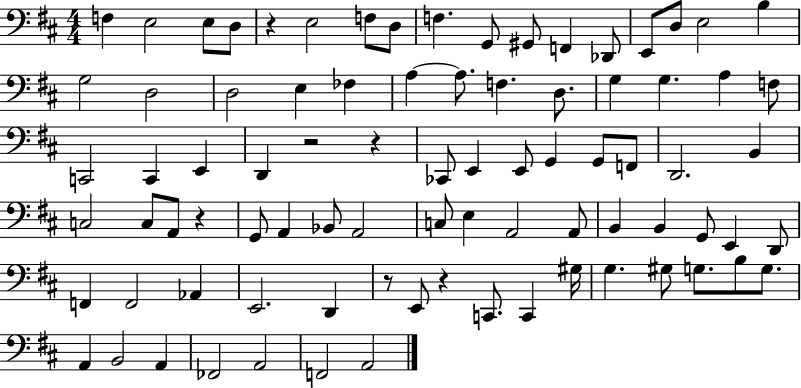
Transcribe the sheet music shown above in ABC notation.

X:1
T:
M:4/4
L:1/8
K:D clef=bass
=F,2 E,4 E, D, | z2 E,4 =F, D, | =F,3 G,, ^G,, =F,,2 _D,, | E,, D, E,4 B,2 |
G,4 D,4 | D,4 E,2 _F,2 | A,2- A,3/2 =F,3 D,3/2 | G,2 G,3 A,2 =F, |
=C,,4 =C,,2 E,,2 | D,,2 z4 z2 | _C,, E,,2 E,, G,,2 G,, =F,, | D,,6 B,,2 |
=C,4 =C, A,, z2 | G,, A,,2 _B,, A,,4 | =C, E,2 A,,4 A,, | B,,2 B,,2 G,, E,,2 D,, |
=F,,2 =F,,4 _A,,2 | E,,6 D,,2 | z E,, z2 =C,,3/2 =C,,2 ^G,/2 | G,3 ^G, =G,3/2 B, =G,3/2 |
A,,2 B,,4 A,,2 | _F,,4 A,,4 | =F,,4 A,,4 |]